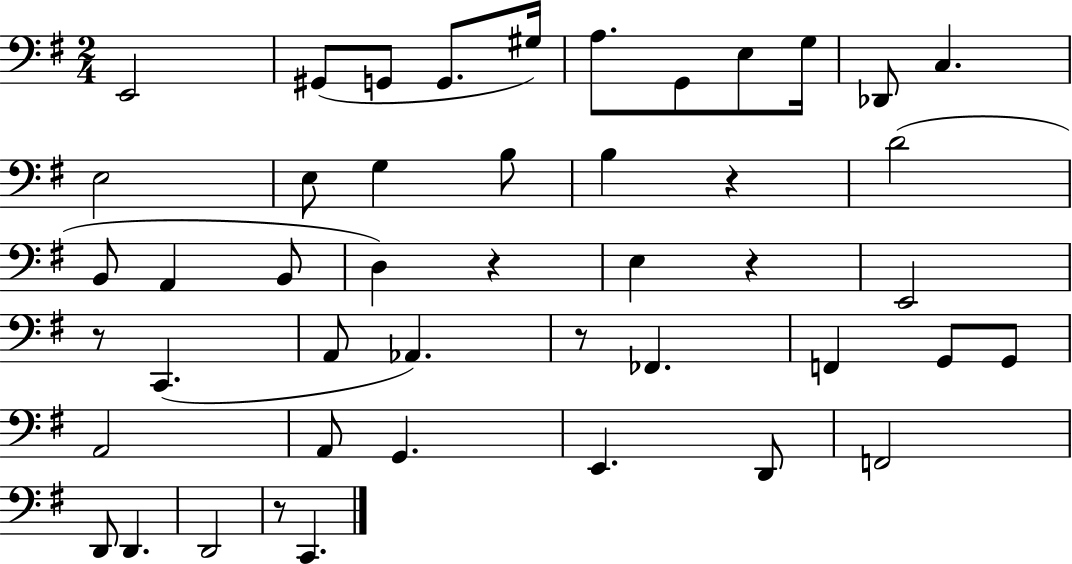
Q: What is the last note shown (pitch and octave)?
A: C2